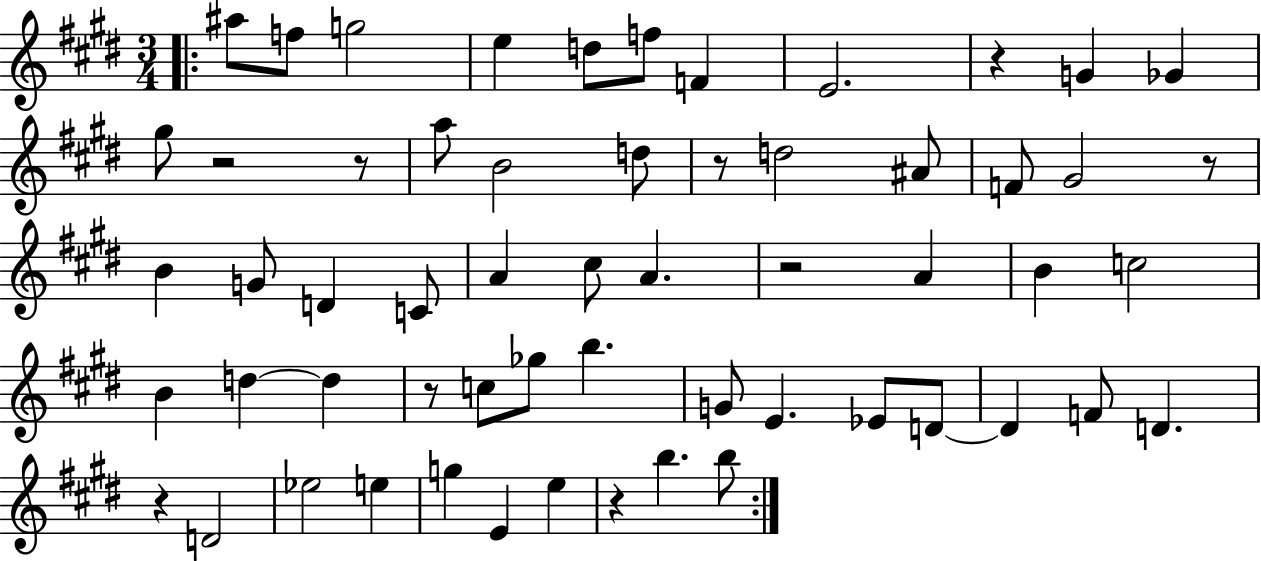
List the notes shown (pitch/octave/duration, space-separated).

A#5/e F5/e G5/h E5/q D5/e F5/e F4/q E4/h. R/q G4/q Gb4/q G#5/e R/h R/e A5/e B4/h D5/e R/e D5/h A#4/e F4/e G#4/h R/e B4/q G4/e D4/q C4/e A4/q C#5/e A4/q. R/h A4/q B4/q C5/h B4/q D5/q D5/q R/e C5/e Gb5/e B5/q. G4/e E4/q. Eb4/e D4/e D4/q F4/e D4/q. R/q D4/h Eb5/h E5/q G5/q E4/q E5/q R/q B5/q. B5/e